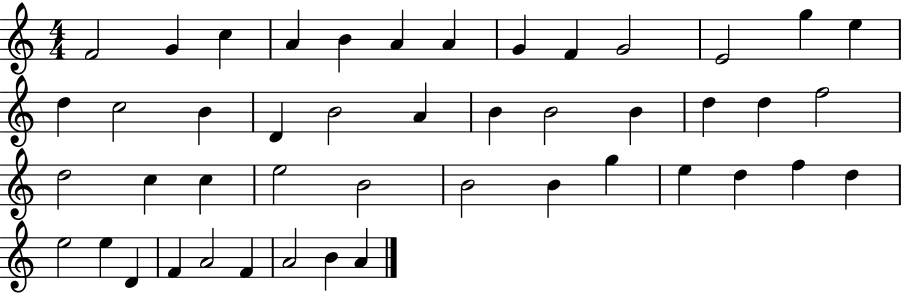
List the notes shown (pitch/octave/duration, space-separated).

F4/h G4/q C5/q A4/q B4/q A4/q A4/q G4/q F4/q G4/h E4/h G5/q E5/q D5/q C5/h B4/q D4/q B4/h A4/q B4/q B4/h B4/q D5/q D5/q F5/h D5/h C5/q C5/q E5/h B4/h B4/h B4/q G5/q E5/q D5/q F5/q D5/q E5/h E5/q D4/q F4/q A4/h F4/q A4/h B4/q A4/q